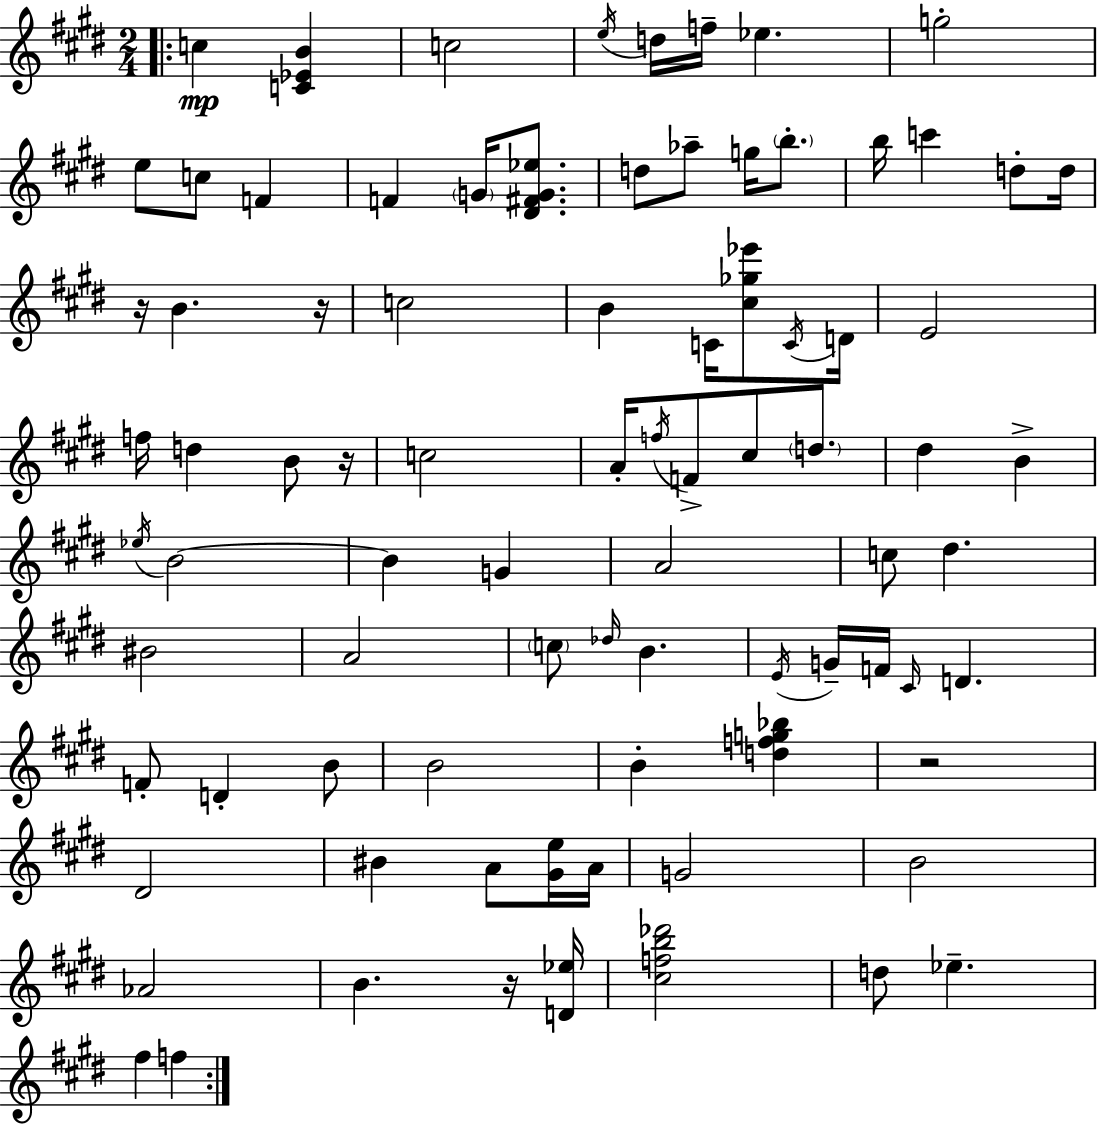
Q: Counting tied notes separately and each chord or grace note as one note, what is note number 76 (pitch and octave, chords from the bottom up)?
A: D5